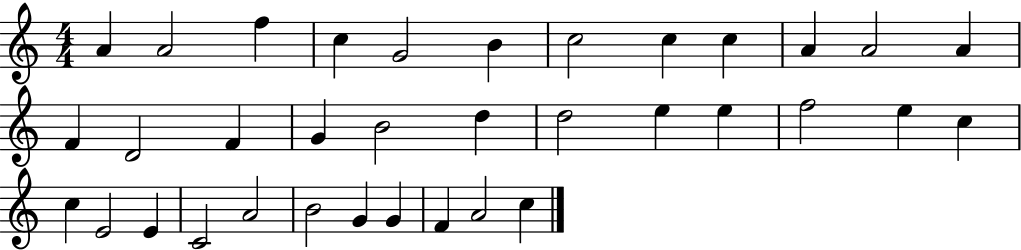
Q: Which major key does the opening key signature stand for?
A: C major